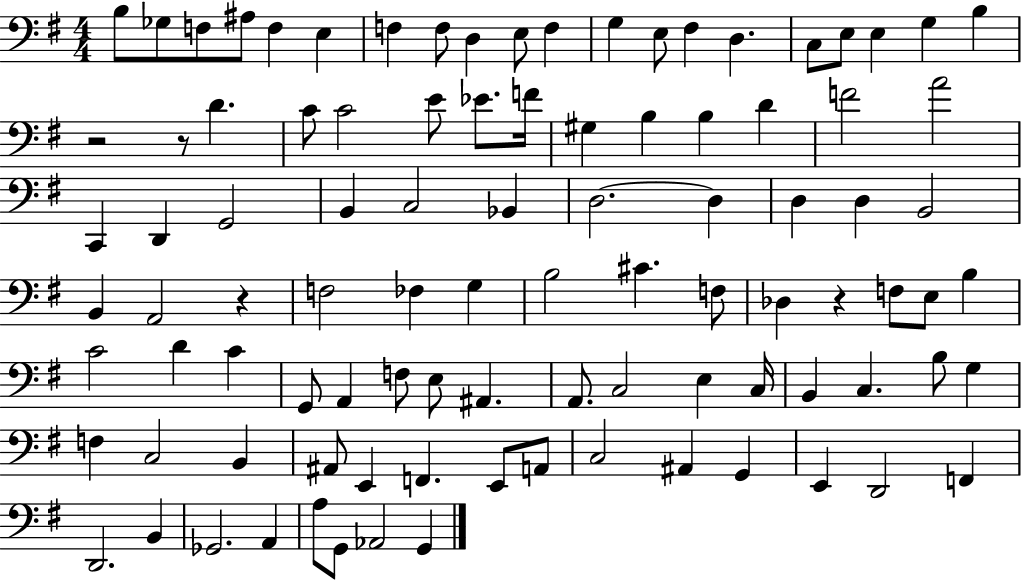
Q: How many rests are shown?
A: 4